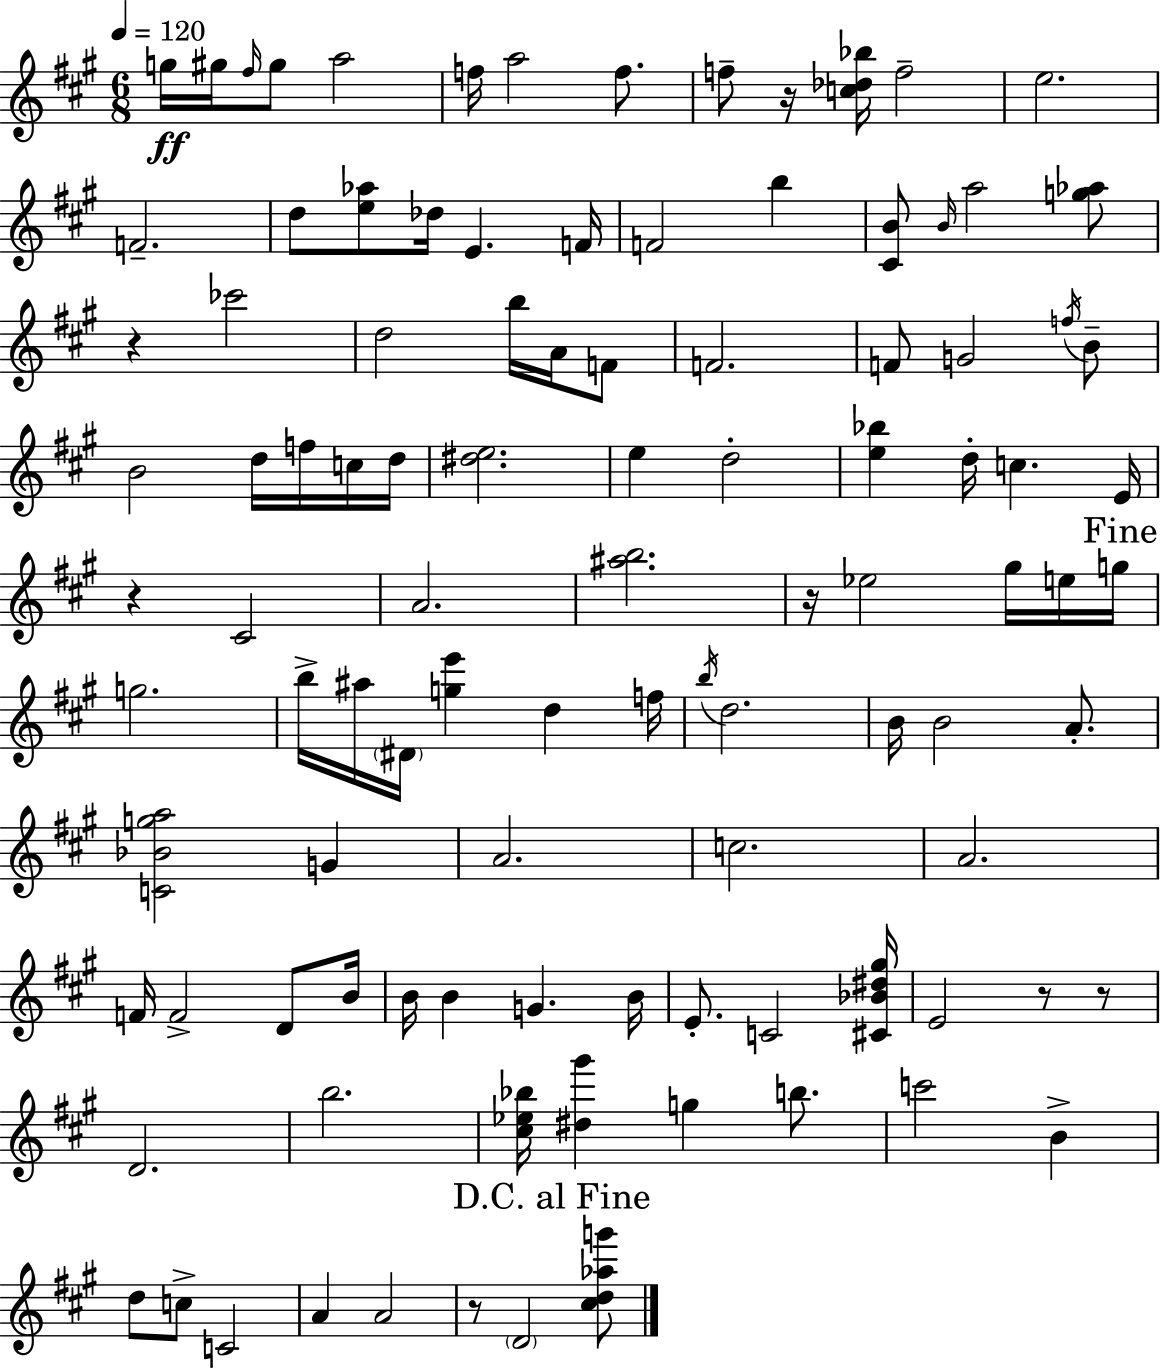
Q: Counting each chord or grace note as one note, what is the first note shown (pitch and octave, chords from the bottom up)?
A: G5